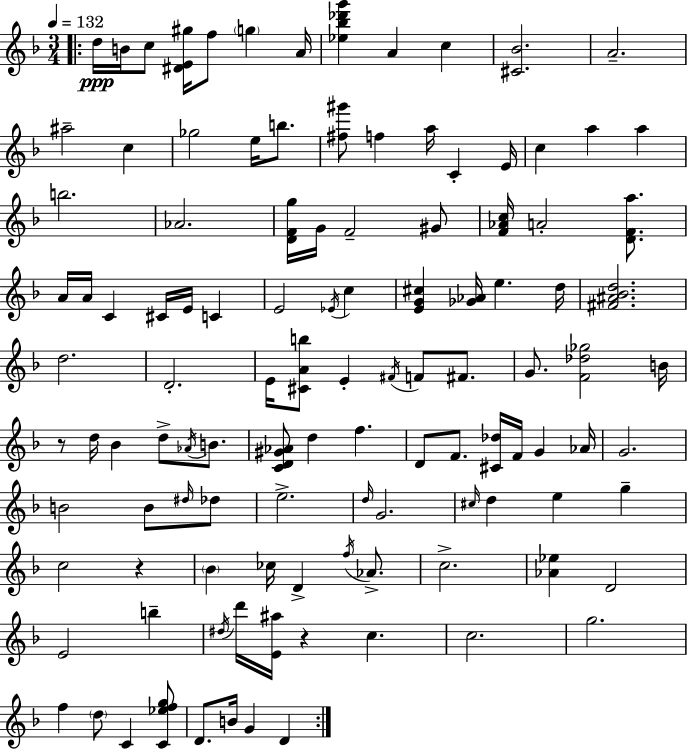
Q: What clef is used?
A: treble